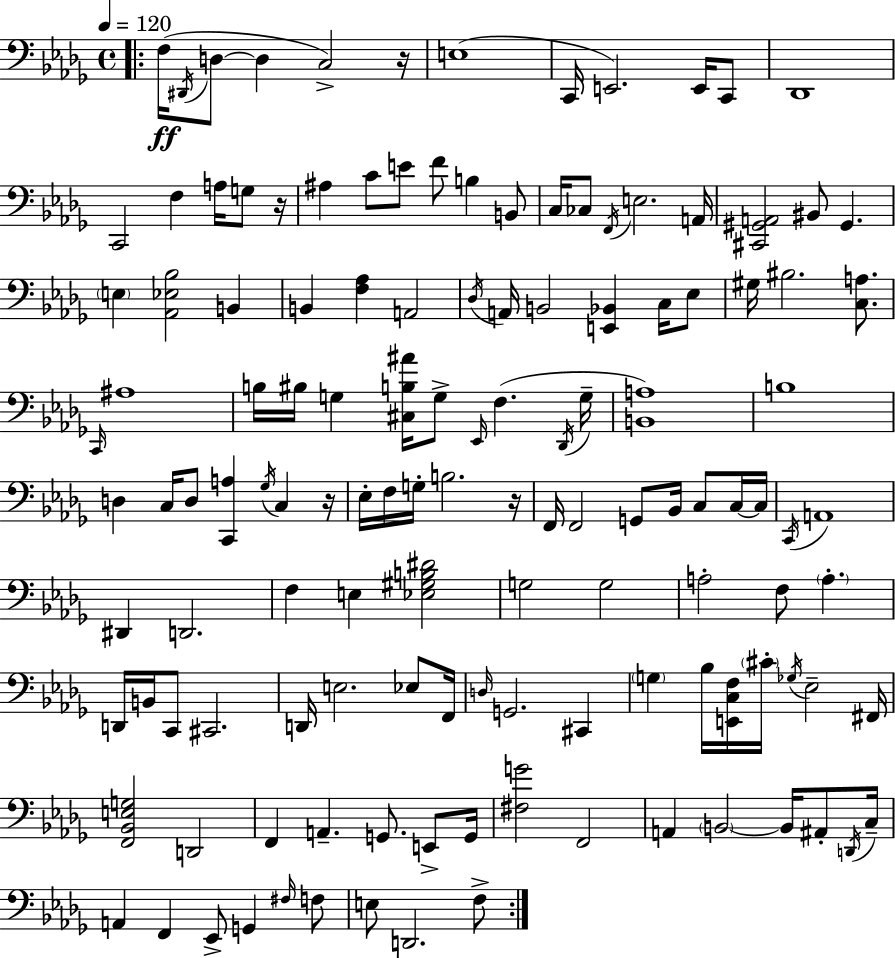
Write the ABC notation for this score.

X:1
T:
M:C
L:1/8
Q:1/4=120
K:Bbm clef=bass
|: (!ff!F,/2 {/^D,,/2} =D,- =D,2 !accent!C,4) z/2 | (=E,8 | C,,/2 =E,,6) =E,,/2 C,, | D,,8 |
C,,4 F,2 =A,/2 =G, z/2 | ^A,2 C =E F =B,2 =B,, | C,/2 _C, {/F,,/2} =E,6 =A,,/2 | [^C,,^G,,=A,,]4 ^B,, ^G,,3 |
=E,2 [A,,_E,B,]4 =B,,2 | =B,,2 [F,A,]2 =A,,4 | {/D,/2} =A,,/2 =B,,4 [=E,,_B,,]2 C,/2 _E, | ^G,/2 ^B,6 [C,=A,]3/2 |
{C,,/2} ^A,8 | =B,/2 ^B,/2 =G,2 [^C,=B,^A]/2 !accent!=G, {E,,/2} (F,3 {/D,,/2} !tenuto!=G,/2 | [=B,,=A,]8) | =B,8 |
=D,2 C,/2 =D, [C,,=A,]2 {/G,/2} C,2 z/2 | .E,/2 F,/2 .=G,/2 =B,6 z/2 | F,,/2 F,,4 =G,, B,,/2 C, C,/2- C,/2 | {/C,,/2} =A,,8 |
^D,,2 =D,,6 | F,2 =E,2 [_E,^G,=B,^D]4 | =G,4 =G,4 | .=A,4 F, .=A,3 |
=D,,/2 =B,,/2 C,, ^C,,6 | =D,,/2 =E,6 _E, F,,/2 | {=D,/2} =G,,6 ^C,,2 | =G,2 B,/2 [=E,,C,F,]/2 .^C/2 {/_G,/2} !tenuto!_E,4 ^F,,/2 |
[F,,B,,=E,=G,]4 =D,,4 | F,,2 !tenuto!=A,,3 =G,,3/2 !accent!=E,, =G,,/2 | [^F,=G]4 =F,,4 | =A,,2 =B,,4- =B,,/2 .^A,, {/=D,,/2} !tenuto!C,/2 |
=A,,2 F,,2 !accent!E,, =G,,2 {^F,/2} =F, | =E, =D,,6 !accent!F, :|